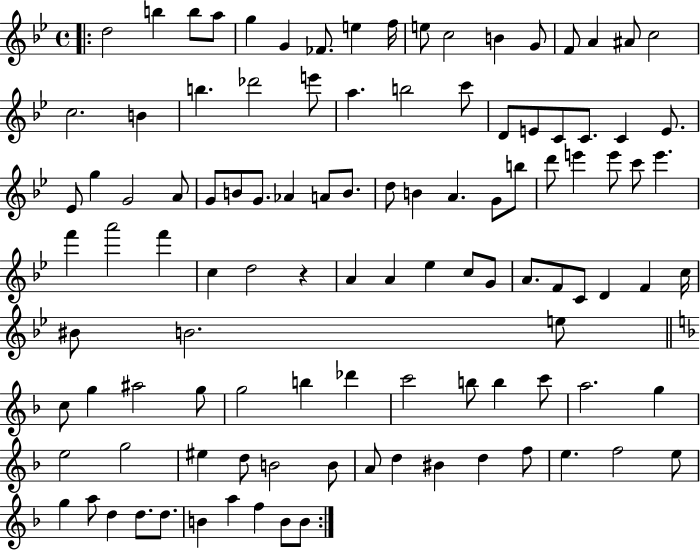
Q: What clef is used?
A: treble